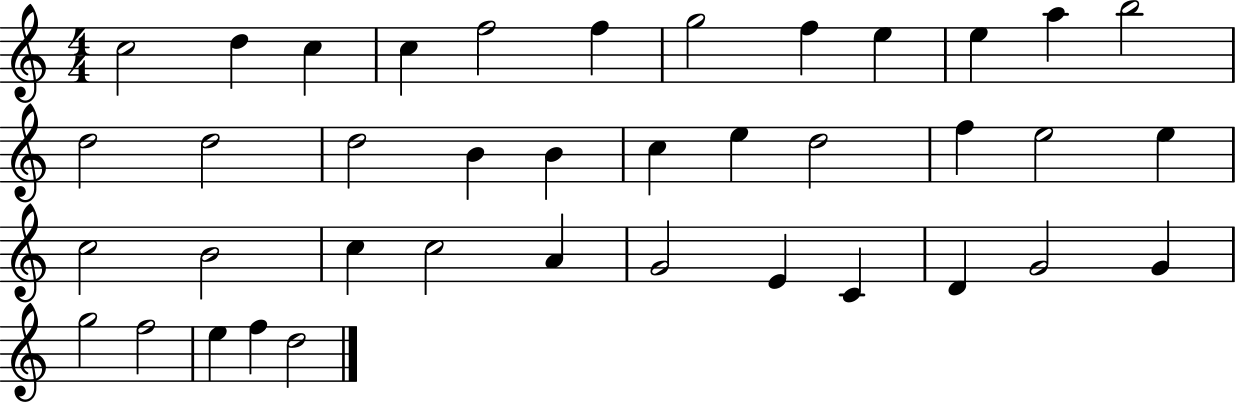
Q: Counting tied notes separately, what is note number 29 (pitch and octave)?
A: G4